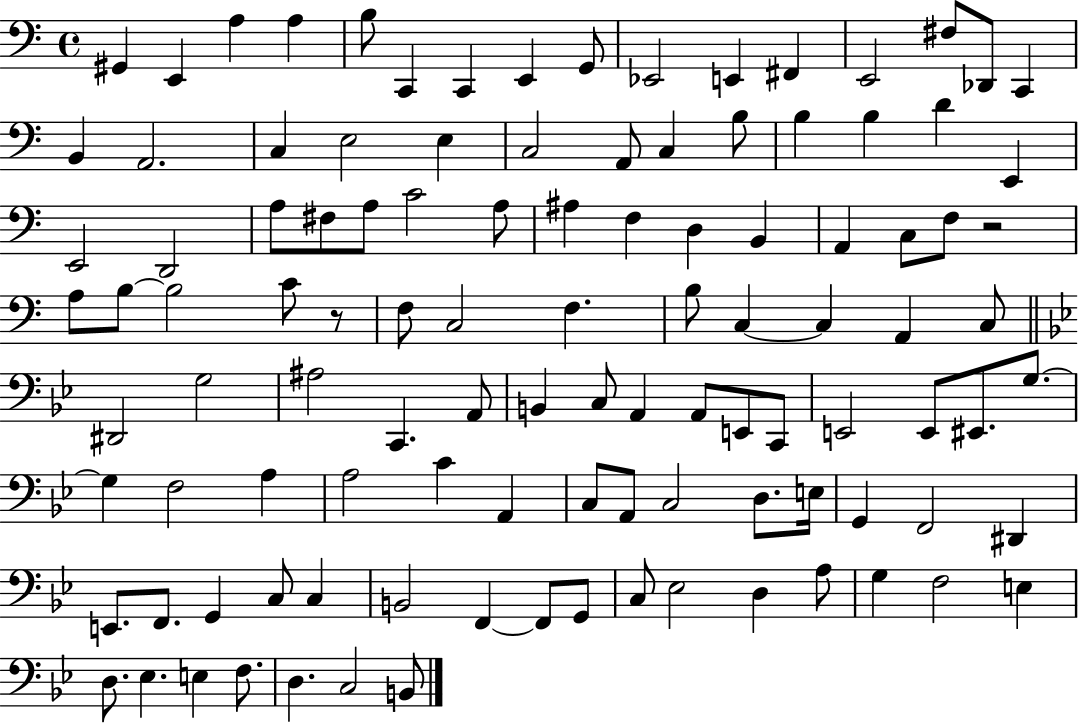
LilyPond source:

{
  \clef bass
  \time 4/4
  \defaultTimeSignature
  \key c \major
  gis,4 e,4 a4 a4 | b8 c,4 c,4 e,4 g,8 | ees,2 e,4 fis,4 | e,2 fis8 des,8 c,4 | \break b,4 a,2. | c4 e2 e4 | c2 a,8 c4 b8 | b4 b4 d'4 e,4 | \break e,2 d,2 | a8 fis8 a8 c'2 a8 | ais4 f4 d4 b,4 | a,4 c8 f8 r2 | \break a8 b8~ b2 c'8 r8 | f8 c2 f4. | b8 c4~ c4 a,4 c8 | \bar "||" \break \key bes \major dis,2 g2 | ais2 c,4. a,8 | b,4 c8 a,4 a,8 e,8 c,8 | e,2 e,8 eis,8. g8.~ | \break g4 f2 a4 | a2 c'4 a,4 | c8 a,8 c2 d8. e16 | g,4 f,2 dis,4 | \break e,8. f,8. g,4 c8 c4 | b,2 f,4~ f,8 g,8 | c8 ees2 d4 a8 | g4 f2 e4 | \break d8. ees4. e4 f8. | d4. c2 b,8 | \bar "|."
}